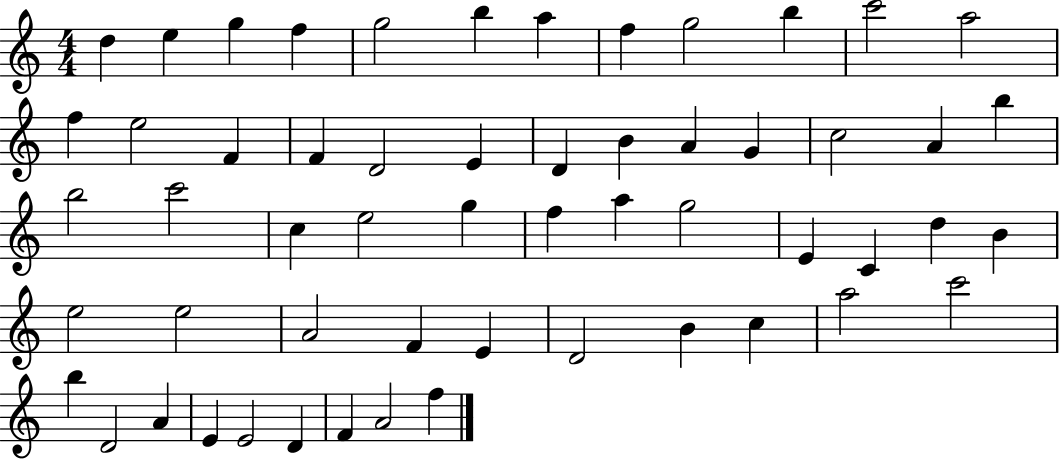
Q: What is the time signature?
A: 4/4